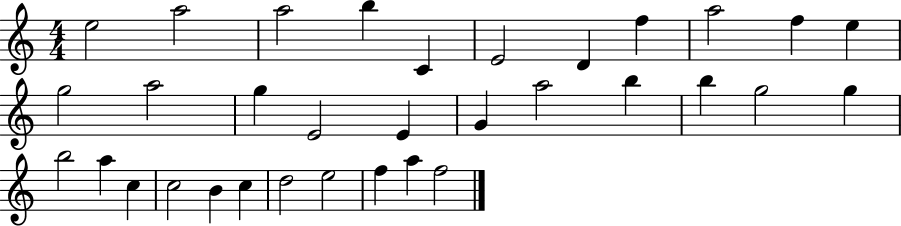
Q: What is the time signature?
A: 4/4